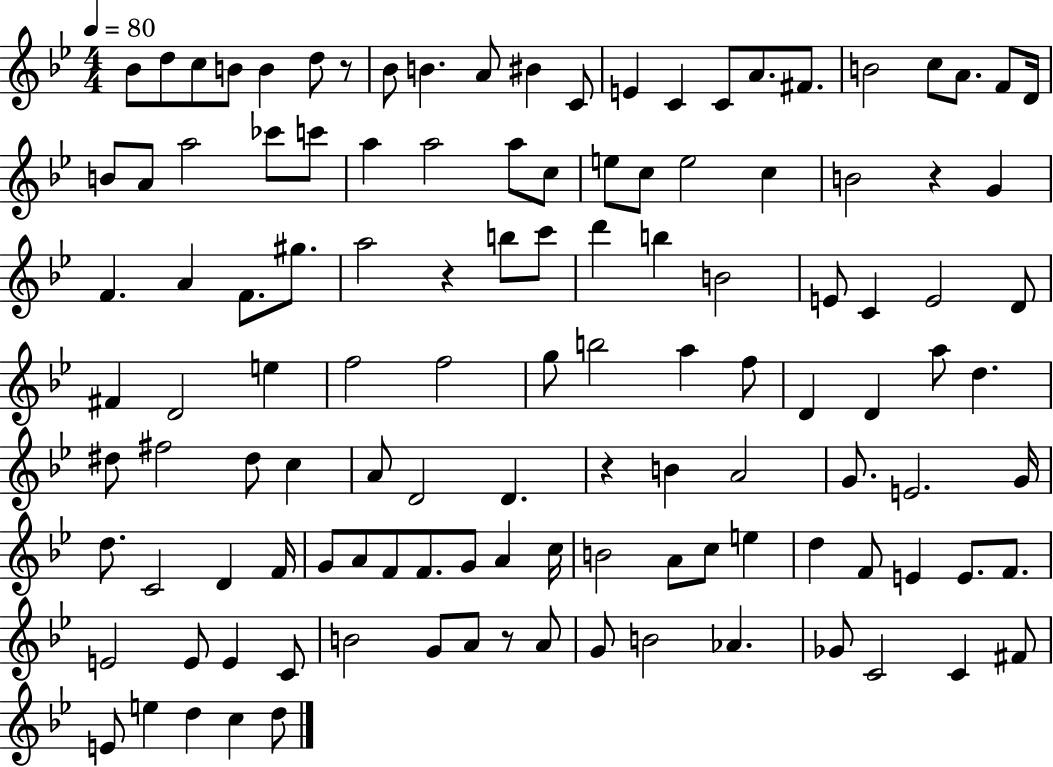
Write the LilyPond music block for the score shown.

{
  \clef treble
  \numericTimeSignature
  \time 4/4
  \key bes \major
  \tempo 4 = 80
  bes'8 d''8 c''8 b'8 b'4 d''8 r8 | bes'8 b'4. a'8 bis'4 c'8 | e'4 c'4 c'8 a'8. fis'8. | b'2 c''8 a'8. f'8 d'16 | \break b'8 a'8 a''2 ces'''8 c'''8 | a''4 a''2 a''8 c''8 | e''8 c''8 e''2 c''4 | b'2 r4 g'4 | \break f'4. a'4 f'8. gis''8. | a''2 r4 b''8 c'''8 | d'''4 b''4 b'2 | e'8 c'4 e'2 d'8 | \break fis'4 d'2 e''4 | f''2 f''2 | g''8 b''2 a''4 f''8 | d'4 d'4 a''8 d''4. | \break dis''8 fis''2 dis''8 c''4 | a'8 d'2 d'4. | r4 b'4 a'2 | g'8. e'2. g'16 | \break d''8. c'2 d'4 f'16 | g'8 a'8 f'8 f'8. g'8 a'4 c''16 | b'2 a'8 c''8 e''4 | d''4 f'8 e'4 e'8. f'8. | \break e'2 e'8 e'4 c'8 | b'2 g'8 a'8 r8 a'8 | g'8 b'2 aes'4. | ges'8 c'2 c'4 fis'8 | \break e'8 e''4 d''4 c''4 d''8 | \bar "|."
}